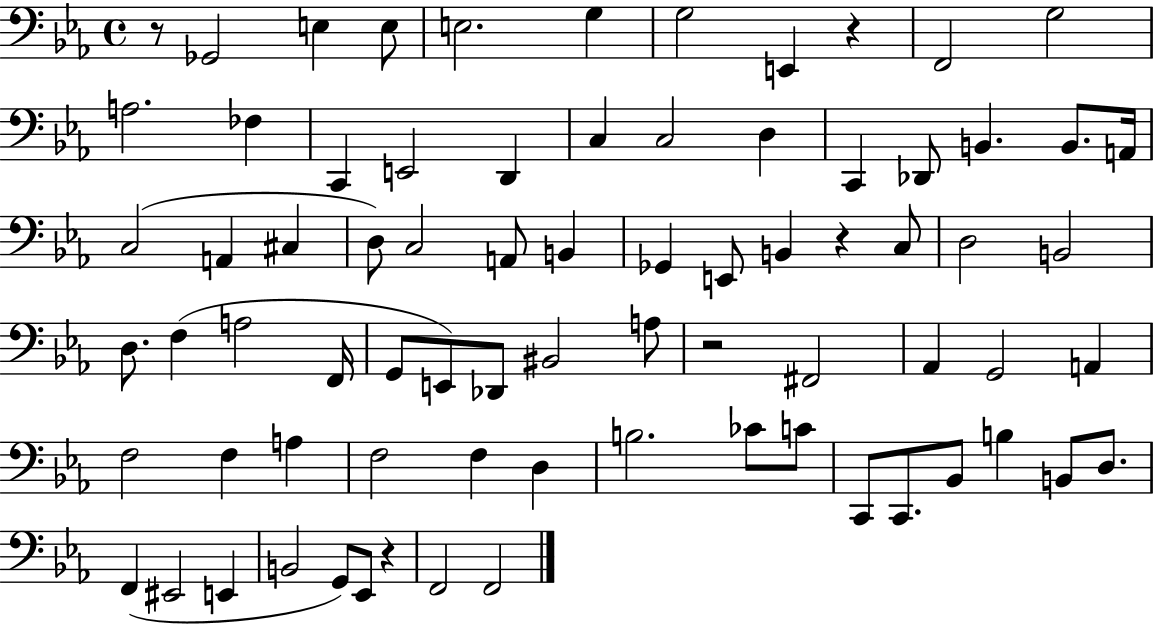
R/e Gb2/h E3/q E3/e E3/h. G3/q G3/h E2/q R/q F2/h G3/h A3/h. Fb3/q C2/q E2/h D2/q C3/q C3/h D3/q C2/q Db2/e B2/q. B2/e. A2/s C3/h A2/q C#3/q D3/e C3/h A2/e B2/q Gb2/q E2/e B2/q R/q C3/e D3/h B2/h D3/e. F3/q A3/h F2/s G2/e E2/e Db2/e B#2/h A3/e R/h F#2/h Ab2/q G2/h A2/q F3/h F3/q A3/q F3/h F3/q D3/q B3/h. Cb4/e C4/e C2/e C2/e. Bb2/e B3/q B2/e D3/e. F2/q E#2/h E2/q B2/h G2/e Eb2/e R/q F2/h F2/h